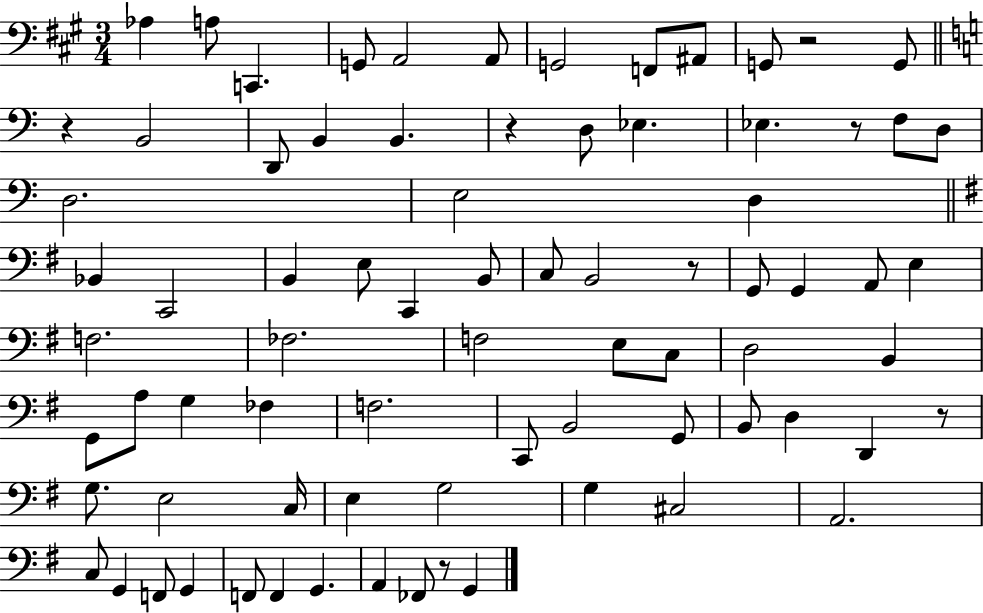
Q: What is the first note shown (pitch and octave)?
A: Ab3